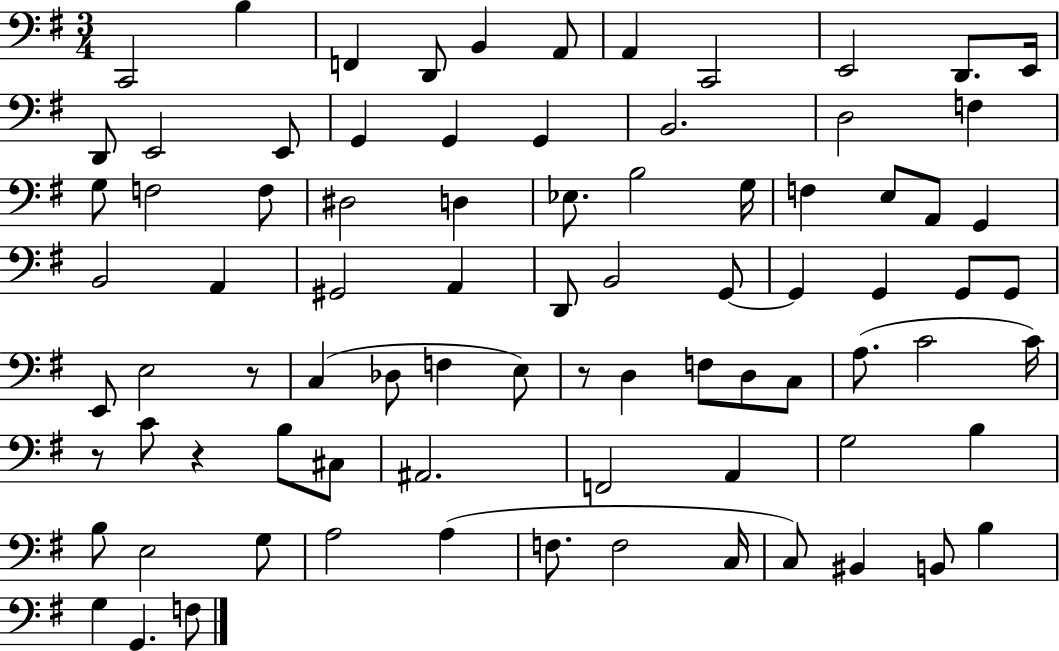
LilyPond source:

{
  \clef bass
  \numericTimeSignature
  \time 3/4
  \key g \major
  c,2 b4 | f,4 d,8 b,4 a,8 | a,4 c,2 | e,2 d,8. e,16 | \break d,8 e,2 e,8 | g,4 g,4 g,4 | b,2. | d2 f4 | \break g8 f2 f8 | dis2 d4 | ees8. b2 g16 | f4 e8 a,8 g,4 | \break b,2 a,4 | gis,2 a,4 | d,8 b,2 g,8~ | g,4 g,4 g,8 g,8 | \break e,8 e2 r8 | c4( des8 f4 e8) | r8 d4 f8 d8 c8 | a8.( c'2 c'16) | \break r8 c'8 r4 b8 cis8 | ais,2. | f,2 a,4 | g2 b4 | \break b8 e2 g8 | a2 a4( | f8. f2 c16 | c8) bis,4 b,8 b4 | \break g4 g,4. f8 | \bar "|."
}